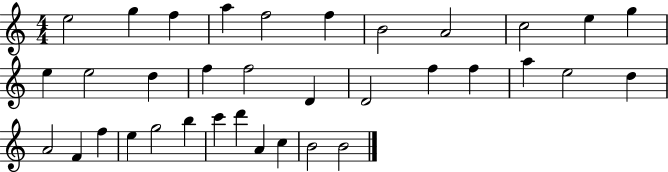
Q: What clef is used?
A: treble